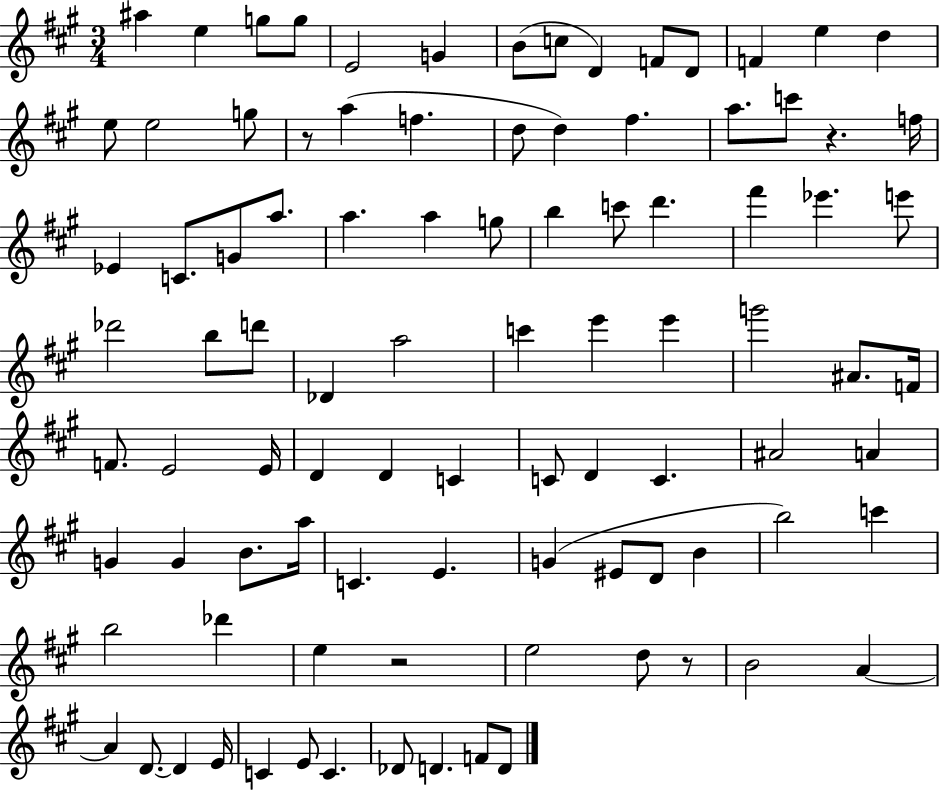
{
  \clef treble
  \numericTimeSignature
  \time 3/4
  \key a \major
  ais''4 e''4 g''8 g''8 | e'2 g'4 | b'8( c''8 d'4) f'8 d'8 | f'4 e''4 d''4 | \break e''8 e''2 g''8 | r8 a''4( f''4. | d''8 d''4) fis''4. | a''8. c'''8 r4. f''16 | \break ees'4 c'8. g'8 a''8. | a''4. a''4 g''8 | b''4 c'''8 d'''4. | fis'''4 ees'''4. e'''8 | \break des'''2 b''8 d'''8 | des'4 a''2 | c'''4 e'''4 e'''4 | g'''2 ais'8. f'16 | \break f'8. e'2 e'16 | d'4 d'4 c'4 | c'8 d'4 c'4. | ais'2 a'4 | \break g'4 g'4 b'8. a''16 | c'4. e'4. | g'4( eis'8 d'8 b'4 | b''2) c'''4 | \break b''2 des'''4 | e''4 r2 | e''2 d''8 r8 | b'2 a'4~ | \break a'4 d'8.~ d'4 e'16 | c'4 e'8 c'4. | des'8 d'4. f'8 d'8 | \bar "|."
}